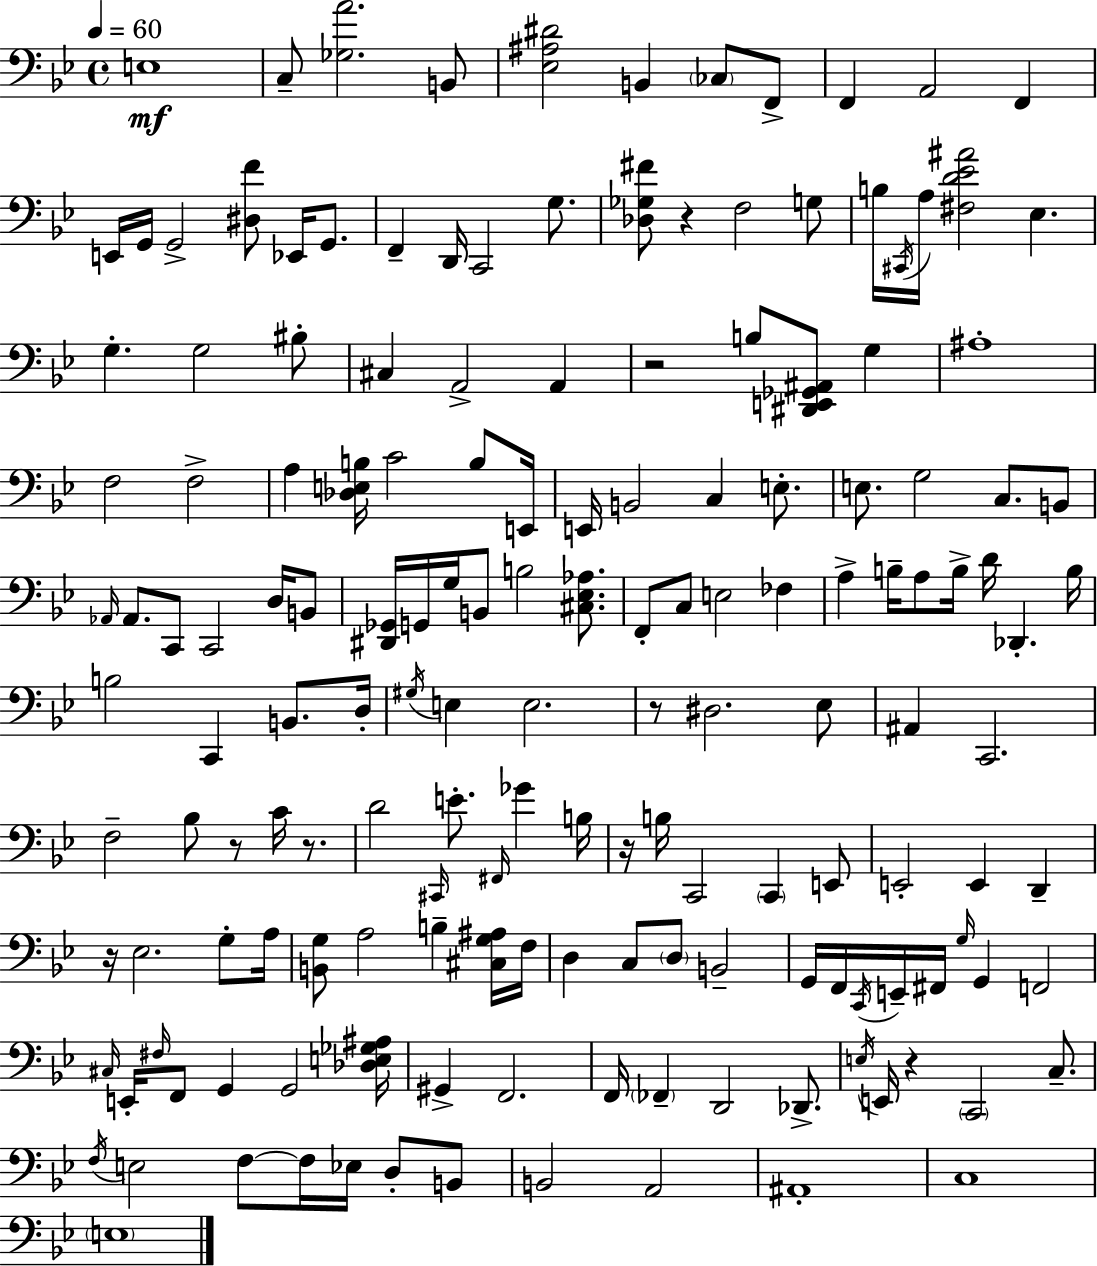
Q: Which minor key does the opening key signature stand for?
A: G minor